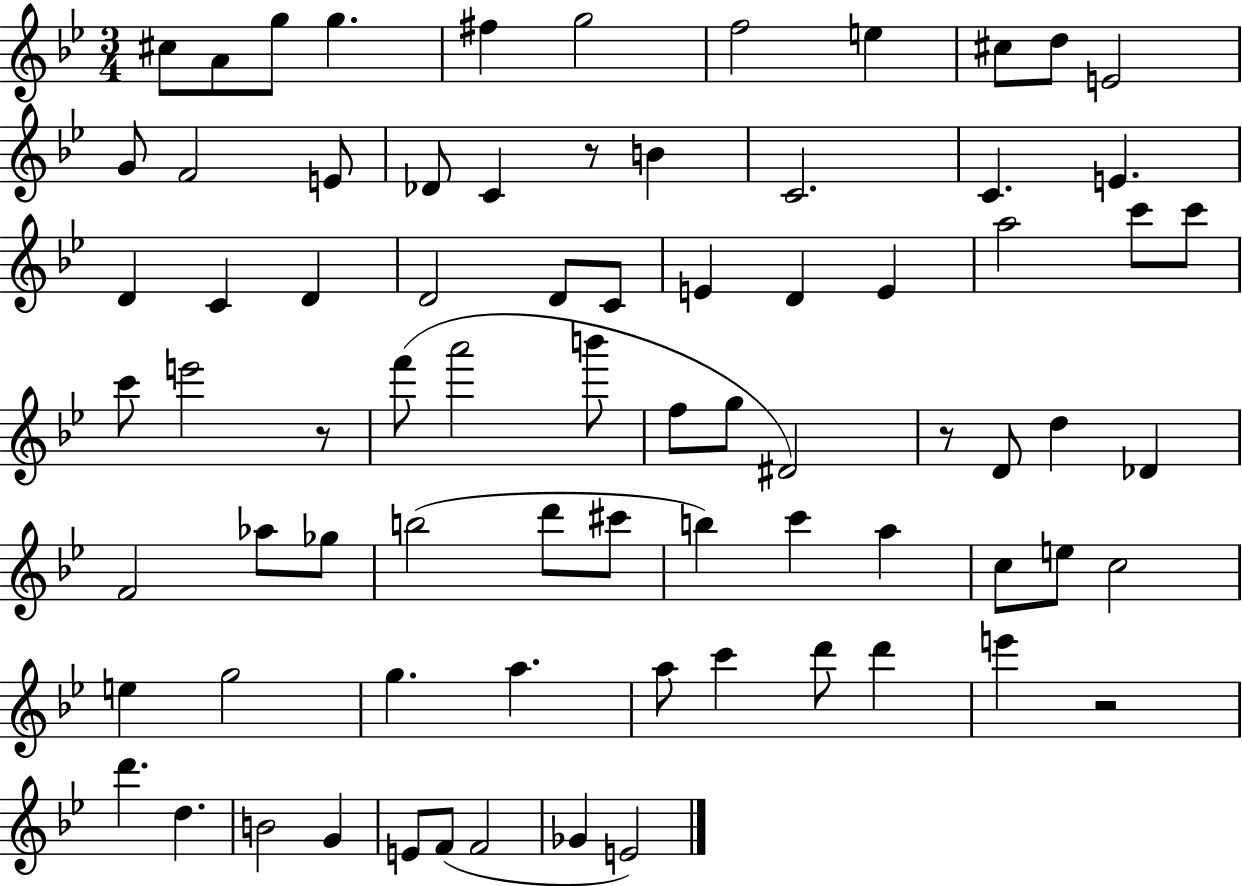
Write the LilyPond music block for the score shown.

{
  \clef treble
  \numericTimeSignature
  \time 3/4
  \key bes \major
  cis''8 a'8 g''8 g''4. | fis''4 g''2 | f''2 e''4 | cis''8 d''8 e'2 | \break g'8 f'2 e'8 | des'8 c'4 r8 b'4 | c'2. | c'4. e'4. | \break d'4 c'4 d'4 | d'2 d'8 c'8 | e'4 d'4 e'4 | a''2 c'''8 c'''8 | \break c'''8 e'''2 r8 | f'''8( a'''2 b'''8 | f''8 g''8 dis'2) | r8 d'8 d''4 des'4 | \break f'2 aes''8 ges''8 | b''2( d'''8 cis'''8 | b''4) c'''4 a''4 | c''8 e''8 c''2 | \break e''4 g''2 | g''4. a''4. | a''8 c'''4 d'''8 d'''4 | e'''4 r2 | \break d'''4. d''4. | b'2 g'4 | e'8 f'8( f'2 | ges'4 e'2) | \break \bar "|."
}